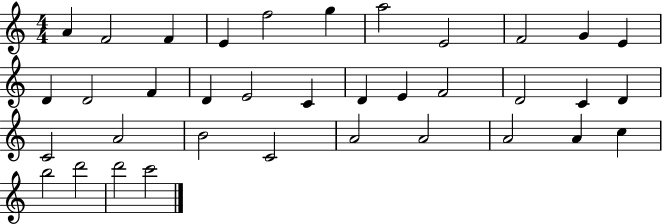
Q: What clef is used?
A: treble